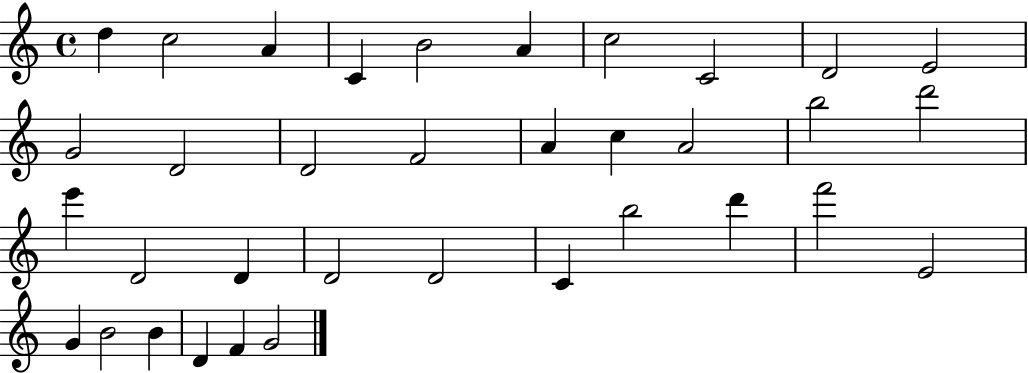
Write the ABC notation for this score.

X:1
T:
M:C
L:1/8
K:C
d2 c4 A2 | C2 B4 A2 | c4 C4 | D4 E4 |
G4 D4 | D4 F4 | A2 c2 A4 | b4 d'4 |
e'2 D4 D2 | D4 D4 | C2 b4 d'2 | f'4 E4 |
G2 B4 B2 | D2 F2 G4 |]